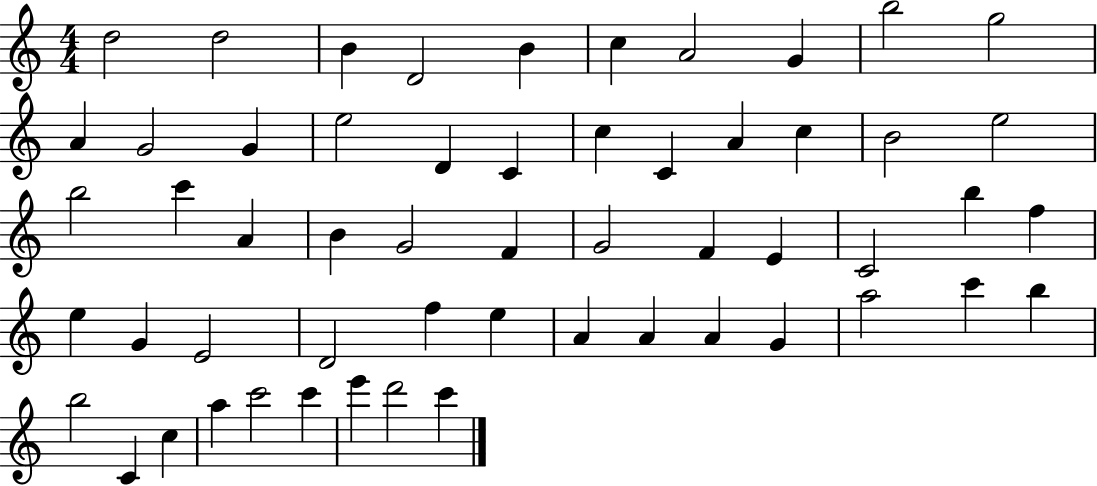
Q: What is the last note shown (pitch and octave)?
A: C6